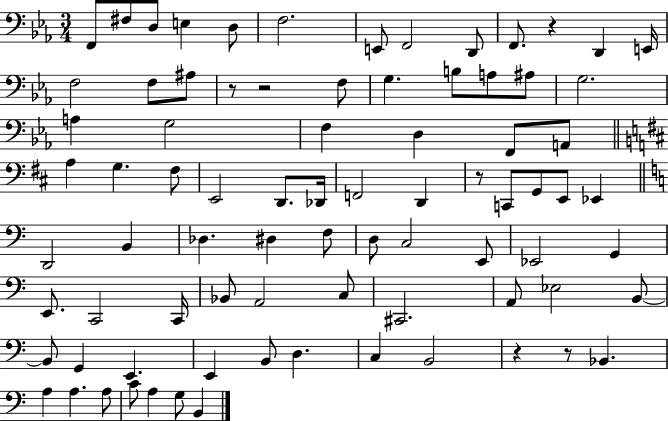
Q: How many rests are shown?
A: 6